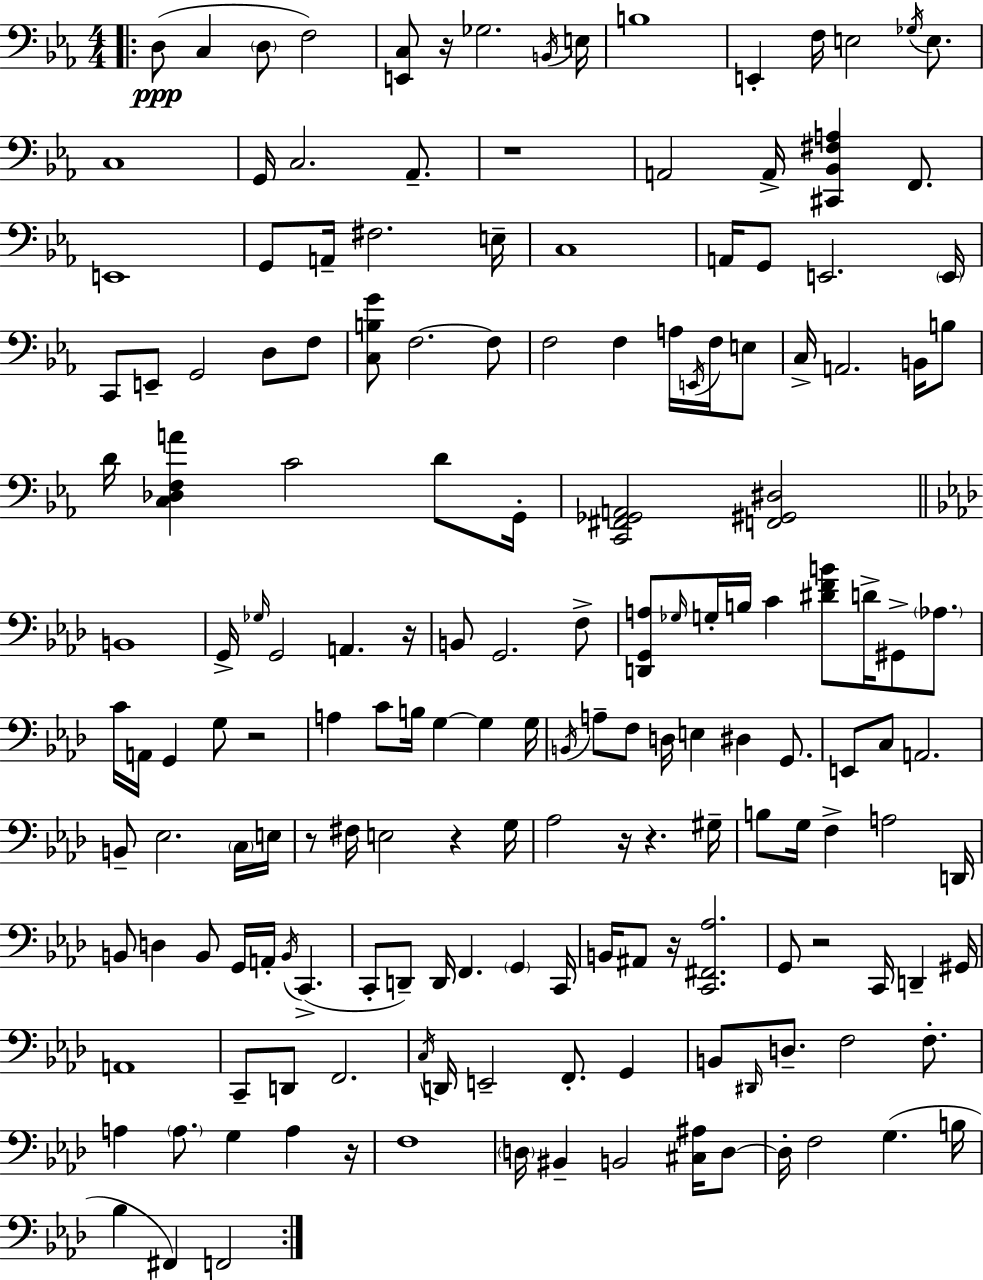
X:1
T:
M:4/4
L:1/8
K:Cm clef=bass
|: (!ppp!D, C,2 D, F,4) | [=E,,C,] z/2 _G,6 {/=B,,/2} =E,/2 | =B,8 | .=E,,2 F,/2 =E,4 {/_G,/2} =E,3/2 |
C,8 | G,,/2 C,6 !tenuto!A,,3/2 | z8 | =A,,4 !accent!=A,,/2 [^C,,B,,^F,=A,]2 =F,,3/2 |
=E,,8 | G,, !tenuto!=A,,/2 ^F,6 !tenuto!=E,/2 | C,8 | =A,,/2 G,, =E,,6 =E,,/2 |
C,, !tenuto!=E,, G,,4 D, F, | [C,=B,G] F,6- F, | F,4 F,2 =A,/2 {/=E,,/2} F,/2 =E, | !accent!C,/2 =A,,6 =B,,/2 =B, |
D/2 [C,_D,F,=A]2 C4 =D .G,,/2 | [C,,^F,,_G,,=A,,]4 [=F,,^G,,^D,]4 ||
K:Ab clef=bass
=B,,8 | !accent!G,,/2 {_G,/2} =G,,4 =A,,3 z/2 | =B,, G,,6 !accent!F, | [=D,,G,,=A,] {_G,/2} .=G,/2 =B,/2 C2 [^DF=B] !accent!=D/2 !accent!^G,, _A,3/2 |
C/2 =A,,/2 G,,2 G, z4 | =A,2 C =B,/2 G,2- G,2 G,/2 | {/=B,,/2} !tenuto!=A, F, =D,/2 =E,2 ^D,2 G,,3/2 | =E,, C, =A,,6 |
!tenuto!=B,, E,6 C,/2 =E,/2 | z ^F,/2 =E,4 z2 G,/2 | A,4 z/2 z3 !tenuto!^G,/2 | =B, G,/2 !accent!F,2 =A,4 =D,,/2 |
=B,, =D,2 =B,, G,,/2 .=A,,/2 {/=B,,/2} (!accent!C,,3 | .C,, !tenuto!=D,,) =D,,/2 F,,3 G,,2 C,,/2 | =B,,/2 ^A,, z/2 [C,,^F,,_A,]6 | G,, z4 C,,/2 !tenuto!=D,,2 ^G,,/2 |
=A,,8 | !tenuto!C,, =D,, F,,6 | {/C,/2} =D,,/2 !tenuto!=E,,4 .F,,3/2 G,,2 | =B,, {^D,,/2} !tenuto!=D,3/2 F,4 .F,3/2 |
=A,2 =A,3/2 G,2 =A,2 z/2 | F,8 | =D,/2 !tenuto!^B,,2 =B,,4 [^C,^A,]/2 =D,- | .=D,/2 F,4 (G,3 =B,/2 |
B,2 ^F,,2) =F,,4 :|